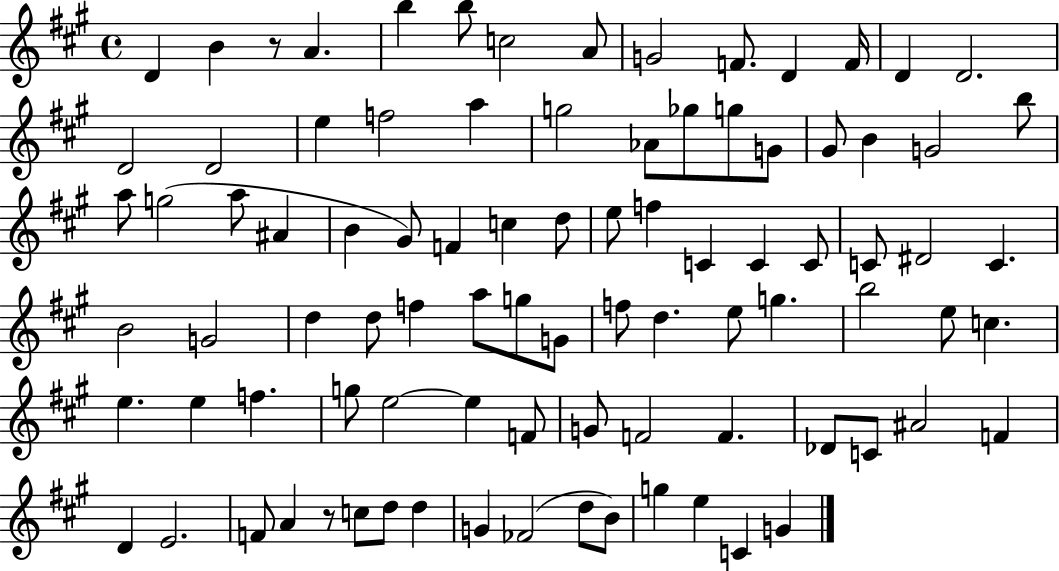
{
  \clef treble
  \time 4/4
  \defaultTimeSignature
  \key a \major
  d'4 b'4 r8 a'4. | b''4 b''8 c''2 a'8 | g'2 f'8. d'4 f'16 | d'4 d'2. | \break d'2 d'2 | e''4 f''2 a''4 | g''2 aes'8 ges''8 g''8 g'8 | gis'8 b'4 g'2 b''8 | \break a''8 g''2( a''8 ais'4 | b'4 gis'8) f'4 c''4 d''8 | e''8 f''4 c'4 c'4 c'8 | c'8 dis'2 c'4. | \break b'2 g'2 | d''4 d''8 f''4 a''8 g''8 g'8 | f''8 d''4. e''8 g''4. | b''2 e''8 c''4. | \break e''4. e''4 f''4. | g''8 e''2~ e''4 f'8 | g'8 f'2 f'4. | des'8 c'8 ais'2 f'4 | \break d'4 e'2. | f'8 a'4 r8 c''8 d''8 d''4 | g'4 fes'2( d''8 b'8) | g''4 e''4 c'4 g'4 | \break \bar "|."
}